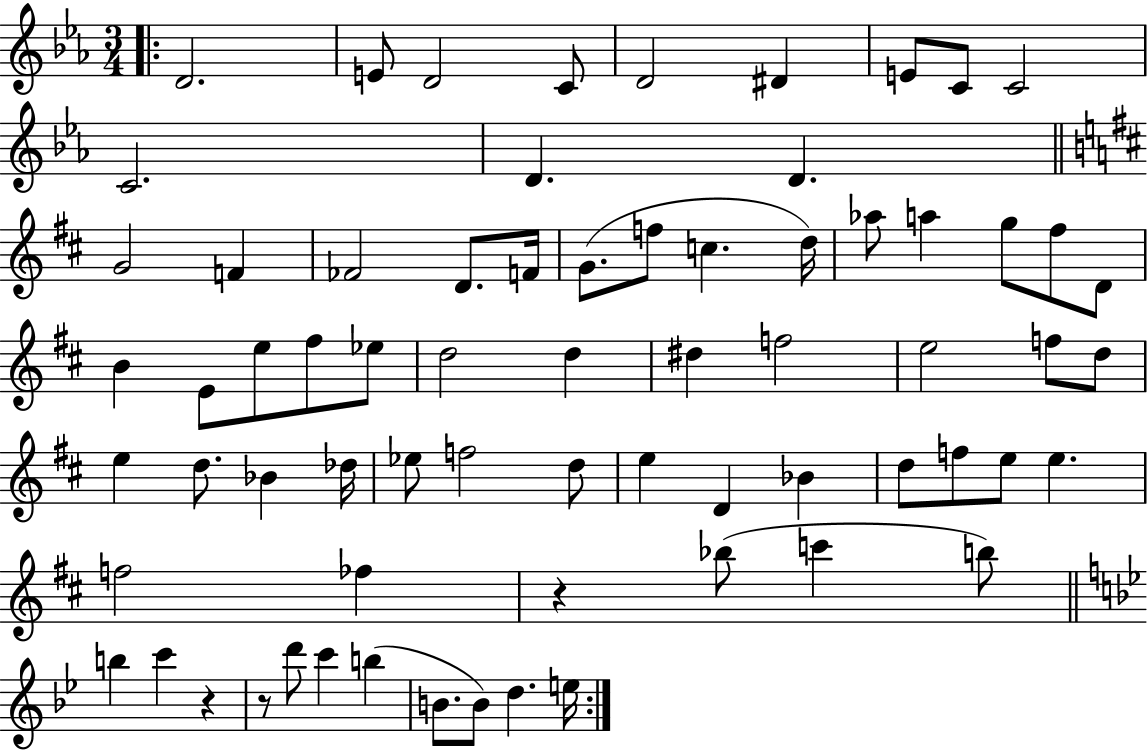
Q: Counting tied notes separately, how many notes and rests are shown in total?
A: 69